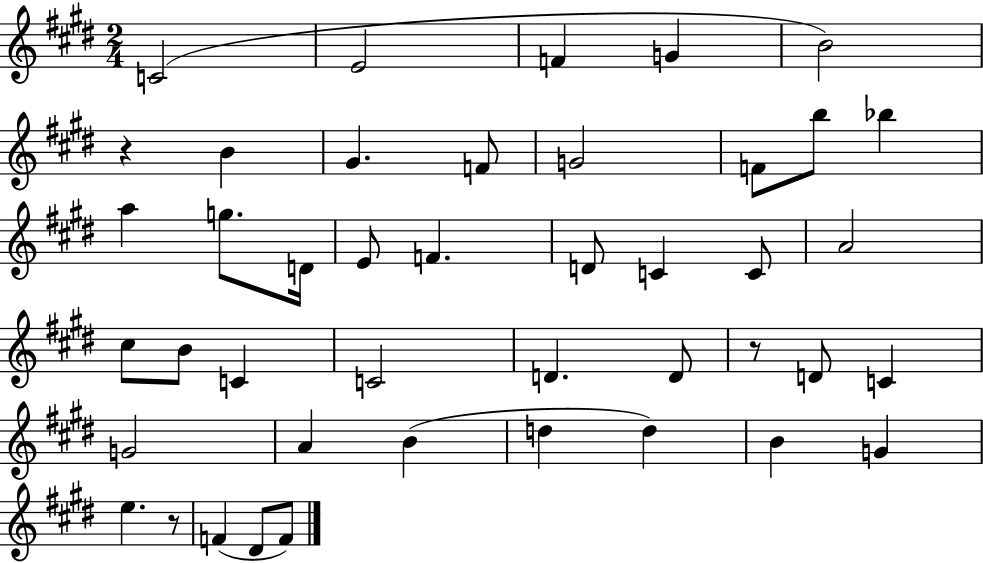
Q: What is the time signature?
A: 2/4